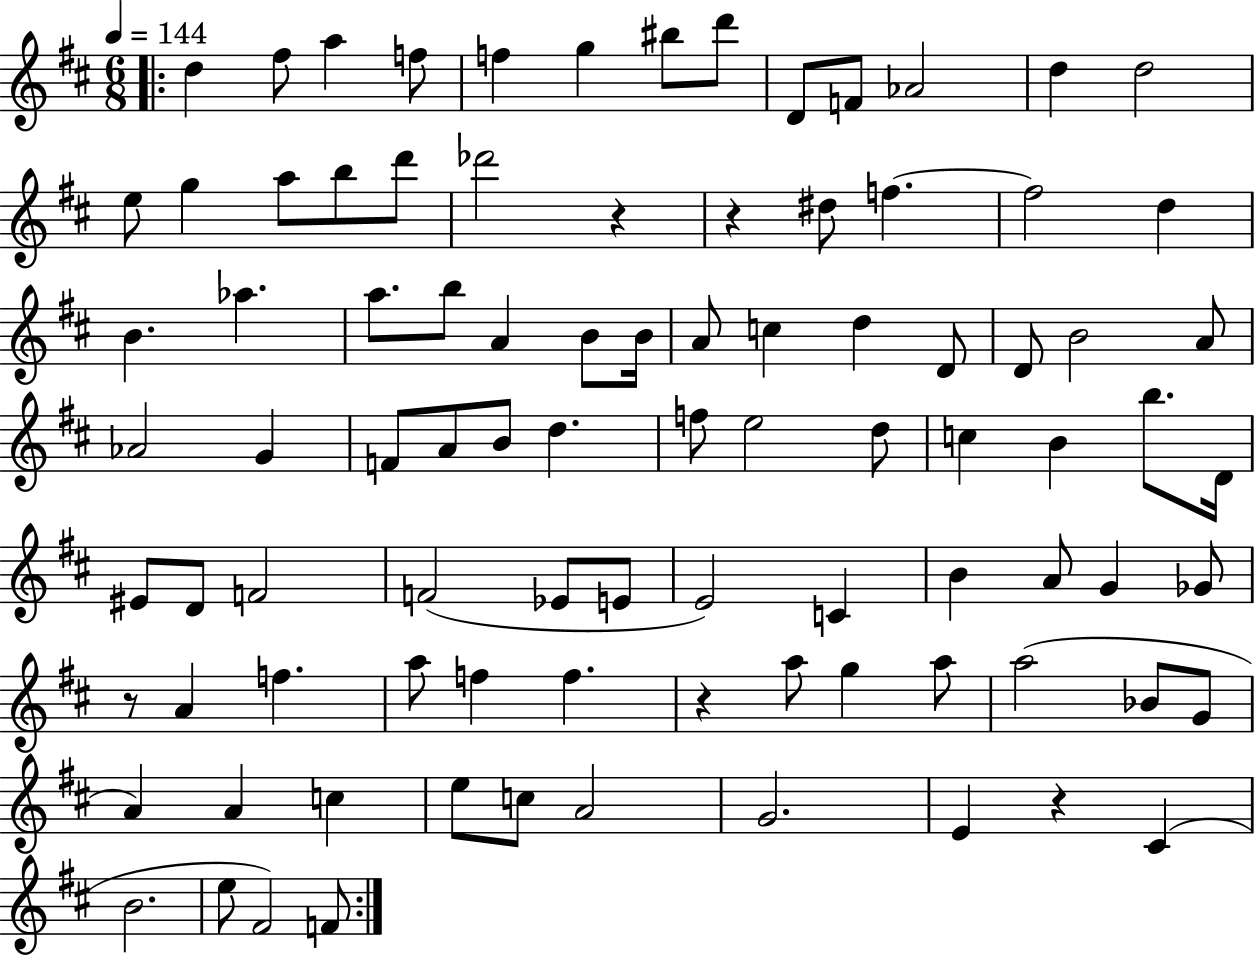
D5/q F#5/e A5/q F5/e F5/q G5/q B#5/e D6/e D4/e F4/e Ab4/h D5/q D5/h E5/e G5/q A5/e B5/e D6/e Db6/h R/q R/q D#5/e F5/q. F5/h D5/q B4/q. Ab5/q. A5/e. B5/e A4/q B4/e B4/s A4/e C5/q D5/q D4/e D4/e B4/h A4/e Ab4/h G4/q F4/e A4/e B4/e D5/q. F5/e E5/h D5/e C5/q B4/q B5/e. D4/s E#4/e D4/e F4/h F4/h Eb4/e E4/e E4/h C4/q B4/q A4/e G4/q Gb4/e R/e A4/q F5/q. A5/e F5/q F5/q. R/q A5/e G5/q A5/e A5/h Bb4/e G4/e A4/q A4/q C5/q E5/e C5/e A4/h G4/h. E4/q R/q C#4/q B4/h. E5/e F#4/h F4/e